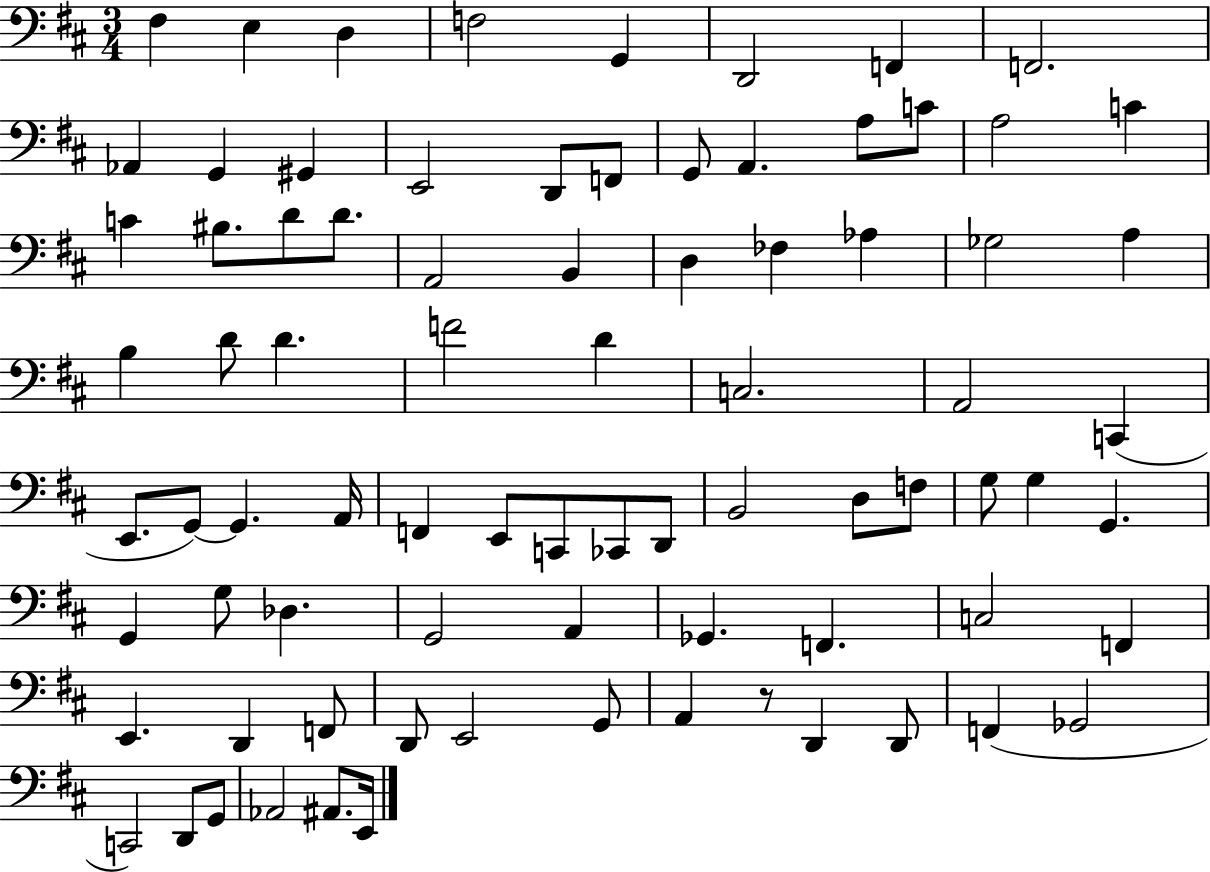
F#3/q E3/q D3/q F3/h G2/q D2/h F2/q F2/h. Ab2/q G2/q G#2/q E2/h D2/e F2/e G2/e A2/q. A3/e C4/e A3/h C4/q C4/q B#3/e. D4/e D4/e. A2/h B2/q D3/q Fb3/q Ab3/q Gb3/h A3/q B3/q D4/e D4/q. F4/h D4/q C3/h. A2/h C2/q E2/e. G2/e G2/q. A2/s F2/q E2/e C2/e Cb2/e D2/e B2/h D3/e F3/e G3/e G3/q G2/q. G2/q G3/e Db3/q. G2/h A2/q Gb2/q. F2/q. C3/h F2/q E2/q. D2/q F2/e D2/e E2/h G2/e A2/q R/e D2/q D2/e F2/q Gb2/h C2/h D2/e G2/e Ab2/h A#2/e. E2/s